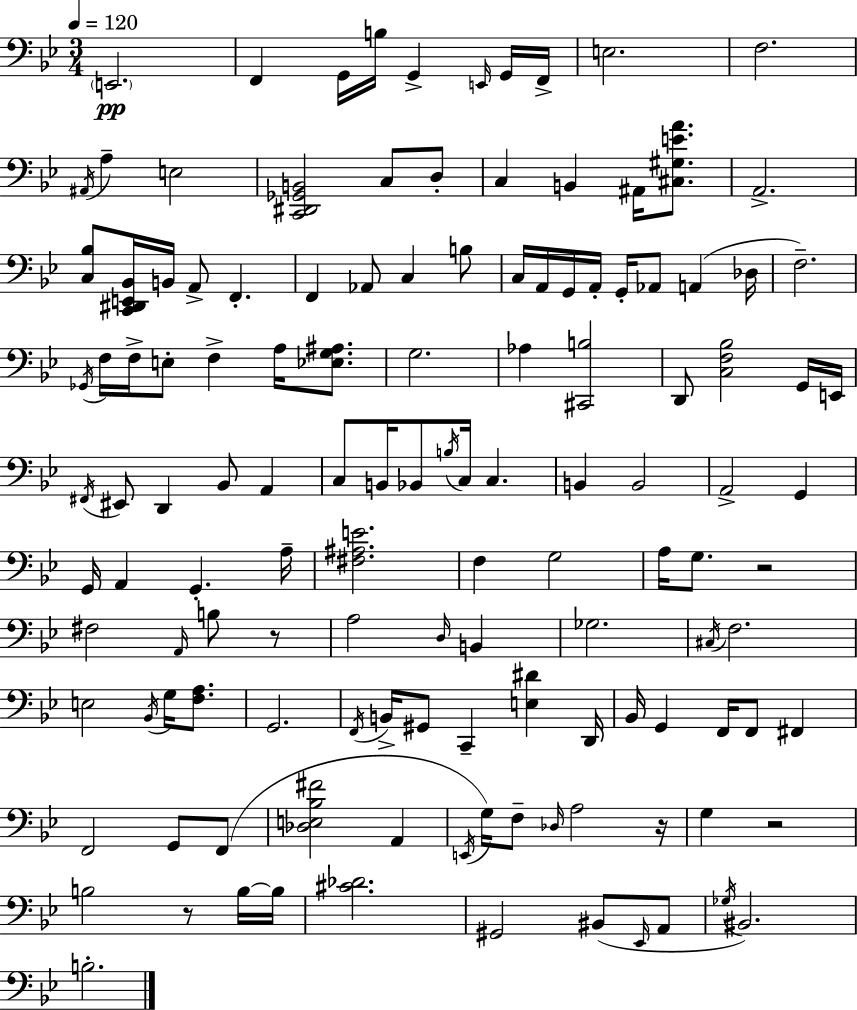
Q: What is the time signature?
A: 3/4